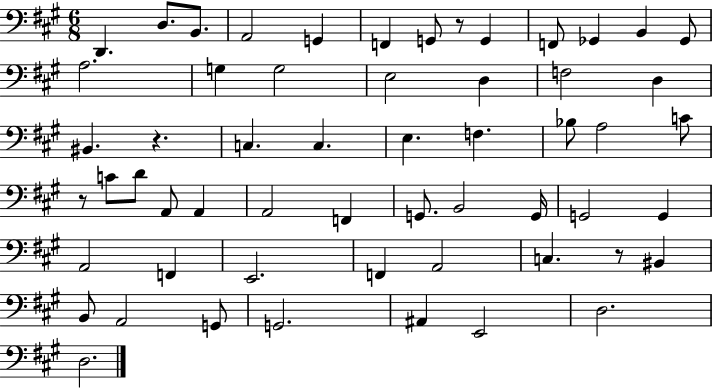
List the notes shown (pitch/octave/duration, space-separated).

D2/q. D3/e. B2/e. A2/h G2/q F2/q G2/e R/e G2/q F2/e Gb2/q B2/q Gb2/e A3/h. G3/q G3/h E3/h D3/q F3/h D3/q B#2/q. R/q. C3/q. C3/q. E3/q. F3/q. Bb3/e A3/h C4/e R/e C4/e D4/e A2/e A2/q A2/h F2/q G2/e. B2/h G2/s G2/h G2/q A2/h F2/q E2/h. F2/q A2/h C3/q. R/e B#2/q B2/e A2/h G2/e G2/h. A#2/q E2/h D3/h. D3/h.